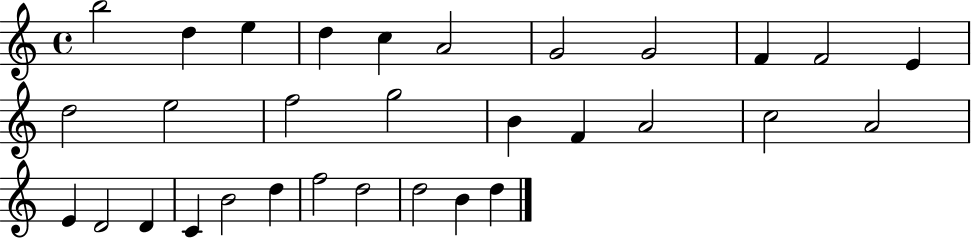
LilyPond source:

{
  \clef treble
  \time 4/4
  \defaultTimeSignature
  \key c \major
  b''2 d''4 e''4 | d''4 c''4 a'2 | g'2 g'2 | f'4 f'2 e'4 | \break d''2 e''2 | f''2 g''2 | b'4 f'4 a'2 | c''2 a'2 | \break e'4 d'2 d'4 | c'4 b'2 d''4 | f''2 d''2 | d''2 b'4 d''4 | \break \bar "|."
}